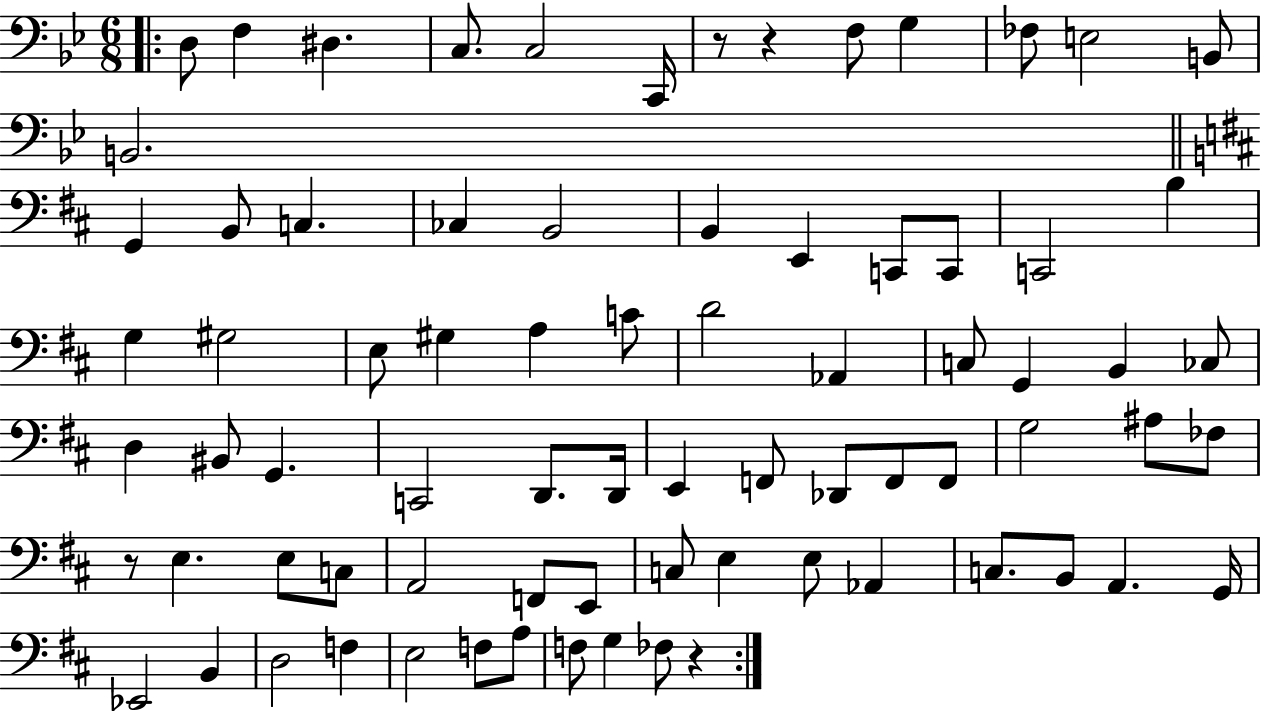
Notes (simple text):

D3/e F3/q D#3/q. C3/e. C3/h C2/s R/e R/q F3/e G3/q Fb3/e E3/h B2/e B2/h. G2/q B2/e C3/q. Cb3/q B2/h B2/q E2/q C2/e C2/e C2/h B3/q G3/q G#3/h E3/e G#3/q A3/q C4/e D4/h Ab2/q C3/e G2/q B2/q Cb3/e D3/q B#2/e G2/q. C2/h D2/e. D2/s E2/q F2/e Db2/e F2/e F2/e G3/h A#3/e Fb3/e R/e E3/q. E3/e C3/e A2/h F2/e E2/e C3/e E3/q E3/e Ab2/q C3/e. B2/e A2/q. G2/s Eb2/h B2/q D3/h F3/q E3/h F3/e A3/e F3/e G3/q Fb3/e R/q